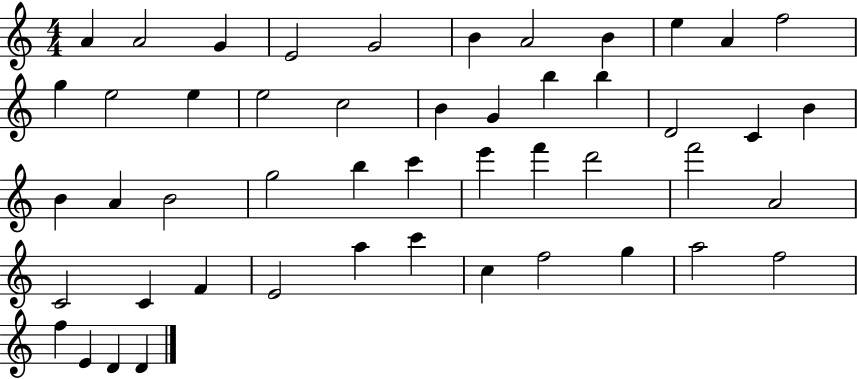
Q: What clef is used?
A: treble